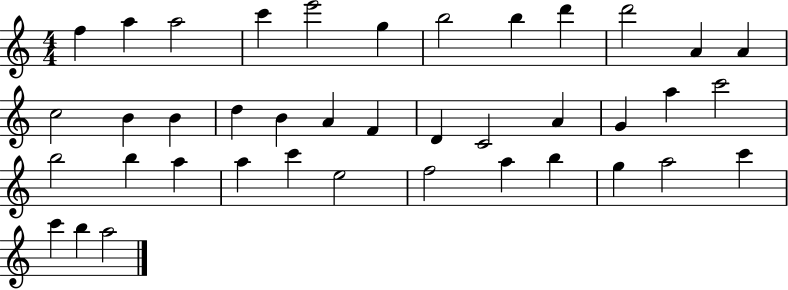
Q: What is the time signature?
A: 4/4